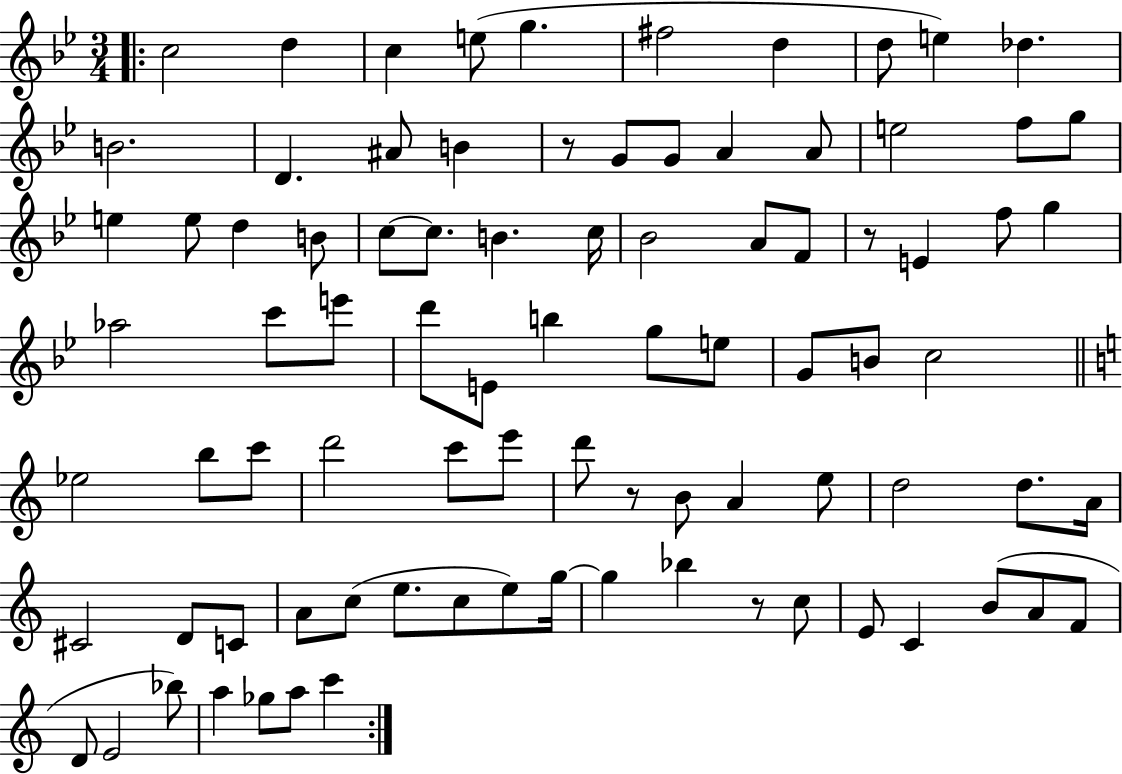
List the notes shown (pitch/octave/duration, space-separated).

C5/h D5/q C5/q E5/e G5/q. F#5/h D5/q D5/e E5/q Db5/q. B4/h. D4/q. A#4/e B4/q R/e G4/e G4/e A4/q A4/e E5/h F5/e G5/e E5/q E5/e D5/q B4/e C5/e C5/e. B4/q. C5/s Bb4/h A4/e F4/e R/e E4/q F5/e G5/q Ab5/h C6/e E6/e D6/e E4/e B5/q G5/e E5/e G4/e B4/e C5/h Eb5/h B5/e C6/e D6/h C6/e E6/e D6/e R/e B4/e A4/q E5/e D5/h D5/e. A4/s C#4/h D4/e C4/e A4/e C5/e E5/e. C5/e E5/e G5/s G5/q Bb5/q R/e C5/e E4/e C4/q B4/e A4/e F4/e D4/e E4/h Bb5/e A5/q Gb5/e A5/e C6/q